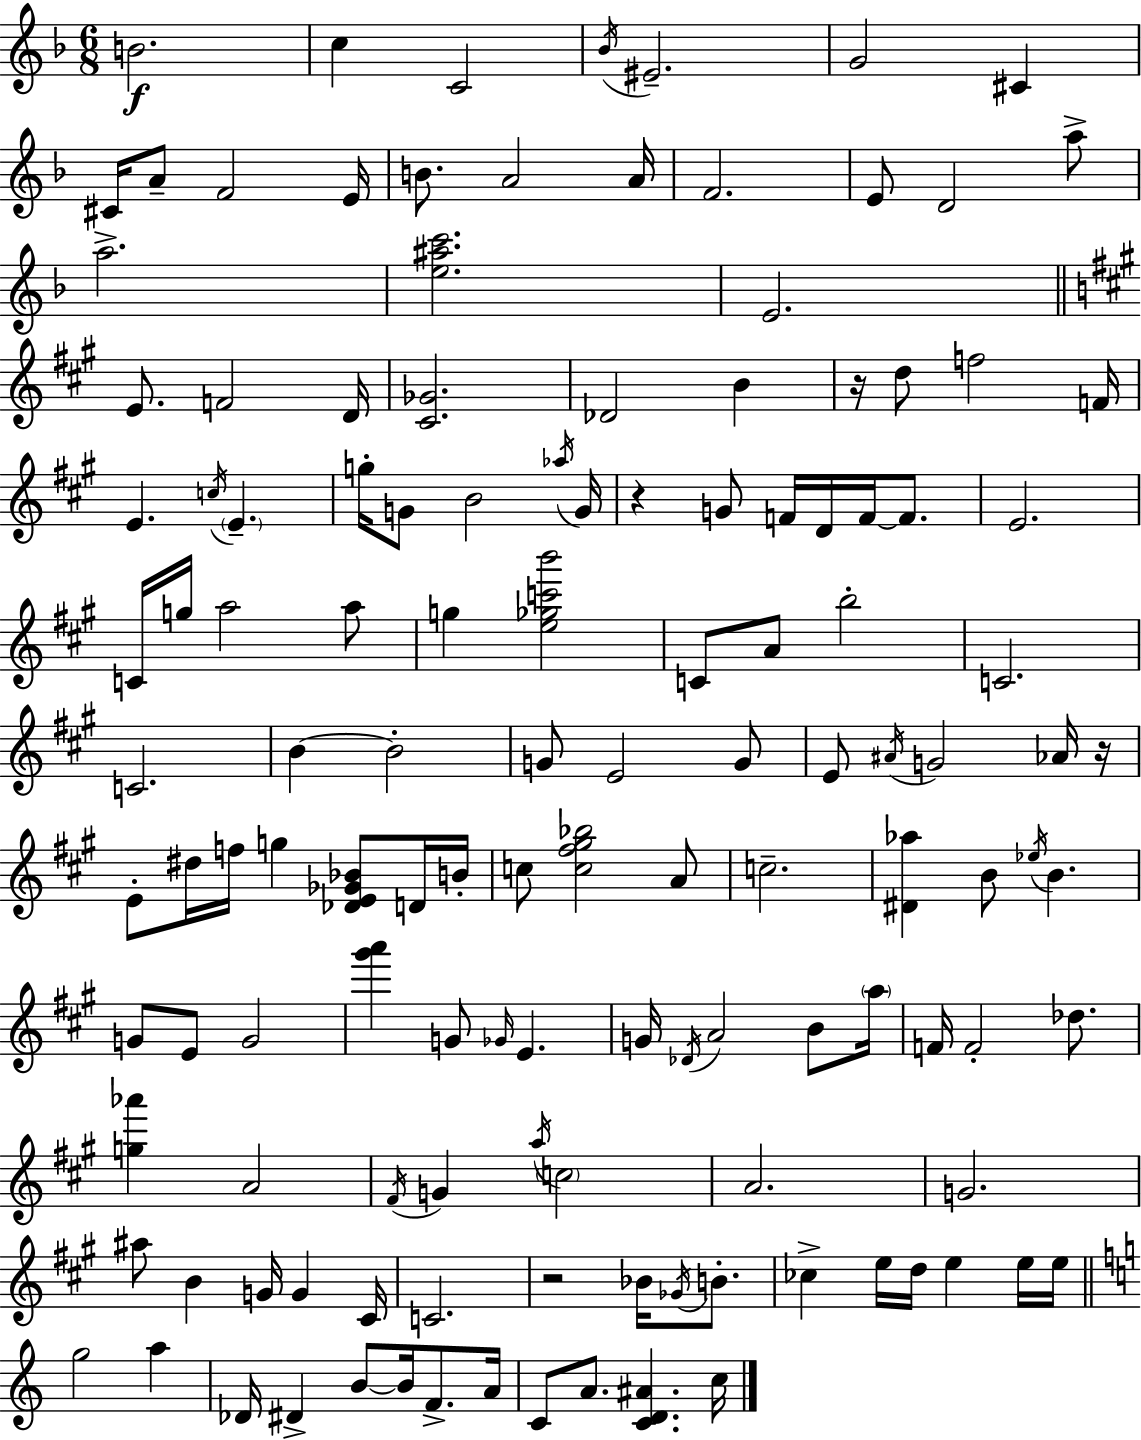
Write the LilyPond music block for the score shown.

{
  \clef treble
  \numericTimeSignature
  \time 6/8
  \key f \major
  b'2.\f | c''4 c'2 | \acciaccatura { bes'16 } eis'2.-- | g'2 cis'4 | \break cis'16 a'8-- f'2 e'16 | b'8. a'2 a'16 | f'2. | e'8 d'2 a''8-> | \break a''2.-> | <e'' ais'' c'''>2. | e'2. | \bar "||" \break \key a \major e'8. f'2 d'16 | <cis' ges'>2. | des'2 b'4 | r16 d''8 f''2 f'16 | \break e'4. \acciaccatura { c''16 } \parenthesize e'4.-- | g''16-. g'8 b'2 \acciaccatura { aes''16 } g'16 | r4 g'8 f'16 d'16 f'16~ f'8. | e'2. | \break c'16 g''16 a''2 a''8 | g''4 <e'' ges'' c''' b'''>2 | c'8 a'8 b''2-. | c'2. | \break c'2. | b'4~ b'2-. | g'8 e'2 g'8 | e'8 \acciaccatura { ais'16 } g'2 aes'16 r16 | \break e'8-. dis''16 f''16 g''4 <des' e' ges' bes'>8 d'16 b'16-. | c''8 <c'' fis'' gis'' bes''>2 a'8 | c''2.-- | <dis' aes''>4 b'8 \acciaccatura { ees''16 } b'4. | \break g'8 e'8 g'2 | <gis''' a'''>4 g'8 \grace { ges'16 } e'4. | g'16 \acciaccatura { des'16 } a'2 b'8 \parenthesize a''16 | f'16 f'2-. des''8. | \break <g'' aes'''>4 a'2 | \acciaccatura { fis'16 } g'4 \acciaccatura { a''16 } \parenthesize c''2 | a'2. | g'2. | \break ais''8 b'4 g'16 g'4 cis'16 | c'2. | r2 bes'16 \acciaccatura { ges'16 } b'8.-. | ces''4-> e''16 d''16 e''4 e''16 e''16 | \break \bar "||" \break \key c \major g''2 a''4 | des'16 dis'4-> b'8~ b'16 f'8.-> a'16 | c'8 a'8. <c' d' ais'>4. c''16 | \bar "|."
}